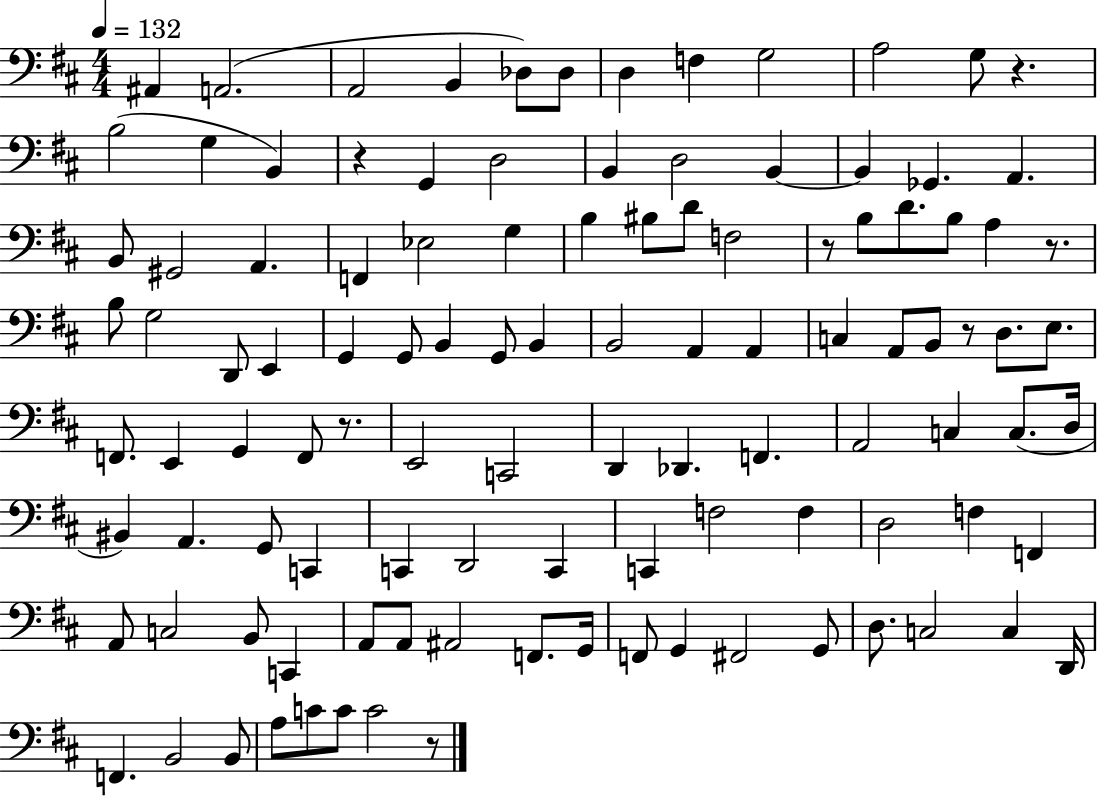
{
  \clef bass
  \numericTimeSignature
  \time 4/4
  \key d \major
  \tempo 4 = 132
  ais,4 a,2.( | a,2 b,4 des8) des8 | d4 f4 g2 | a2 g8 r4. | \break b2( g4 b,4) | r4 g,4 d2 | b,4 d2 b,4~ | b,4 ges,4. a,4. | \break b,8 gis,2 a,4. | f,4 ees2 g4 | b4 bis8 d'8 f2 | r8 b8 d'8. b8 a4 r8. | \break b8 g2 d,8 e,4 | g,4 g,8 b,4 g,8 b,4 | b,2 a,4 a,4 | c4 a,8 b,8 r8 d8. e8. | \break f,8. e,4 g,4 f,8 r8. | e,2 c,2 | d,4 des,4. f,4. | a,2 c4 c8.( d16 | \break bis,4) a,4. g,8 c,4 | c,4 d,2 c,4 | c,4 f2 f4 | d2 f4 f,4 | \break a,8 c2 b,8 c,4 | a,8 a,8 ais,2 f,8. g,16 | f,8 g,4 fis,2 g,8 | d8. c2 c4 d,16 | \break f,4. b,2 b,8 | a8 c'8 c'8 c'2 r8 | \bar "|."
}